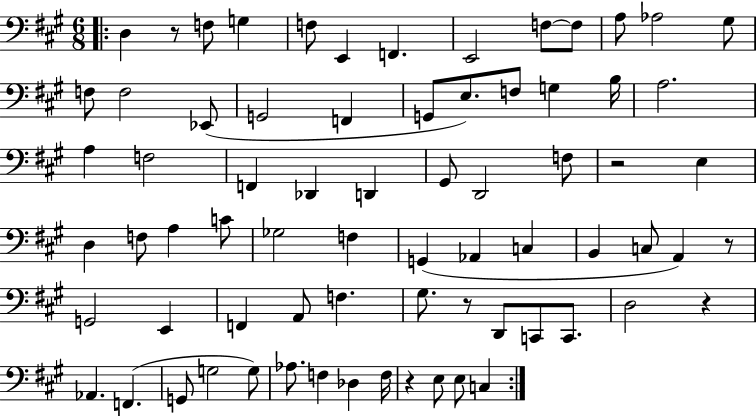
X:1
T:
M:6/8
L:1/8
K:A clef=bass
|: D,2 z =F, =G,2 | =F, E,,2 =F,,3 | E,,4 =F,- =F, | A, _A,4 G, |
=F, =F,4 (_E,, | =G,,4 =F,,2 | =G,, E,3/2) =F, =G,2 B,/2 | A,6 |
A,2 =F,4 | =F,,2 _D,,2 =D,,2 | G,, D,,4 =F, | z4 E,2 |
D,2 =F, A,2 =C | _G,4 =F,2 | (=G,,2 _A,,2 =C,2 | B,,2 =C, A,,2) z |
=G,,4 E,,2 | =F,,2 A,, =F,3 | G,3/2 z D,, =C,, =C,,3/2 | D,4 z2 |
_A,,3 (=F,,3 | =G,, =G,4 =G,) | _A,3/2 =F,2 _D,2 =F,/2 | z2 E, E, =C,2 :|